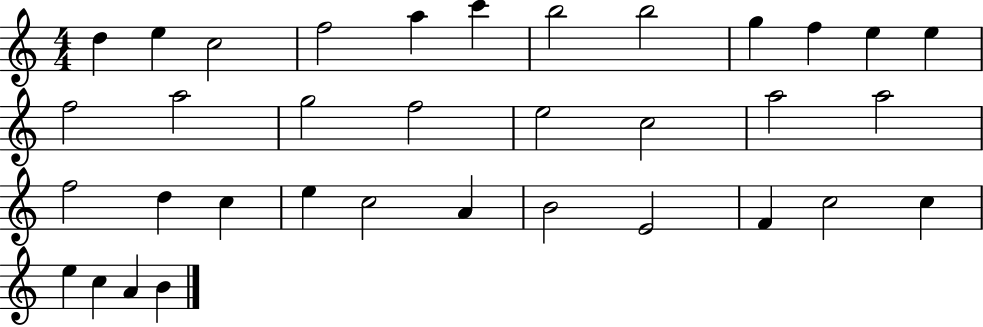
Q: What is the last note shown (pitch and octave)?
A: B4